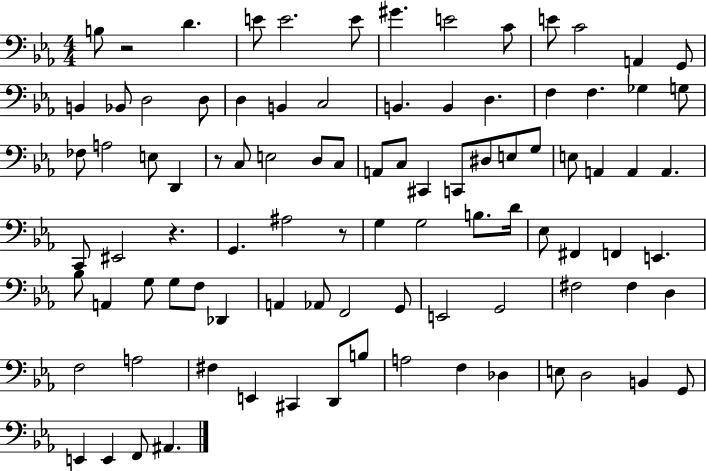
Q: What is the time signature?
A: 4/4